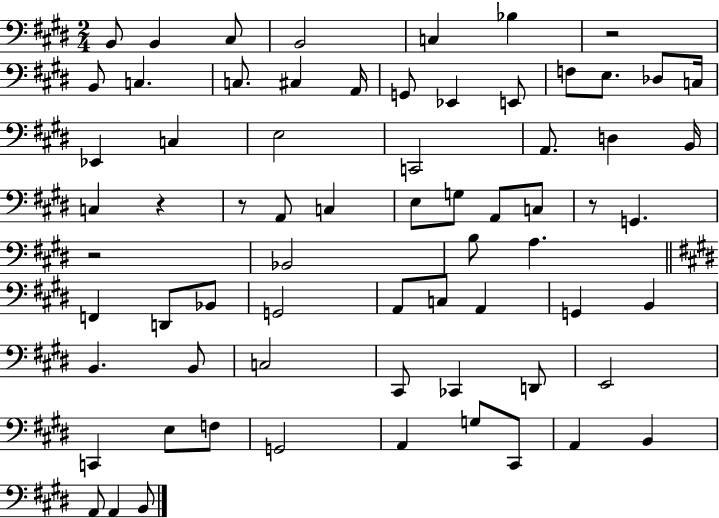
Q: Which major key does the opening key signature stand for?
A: E major